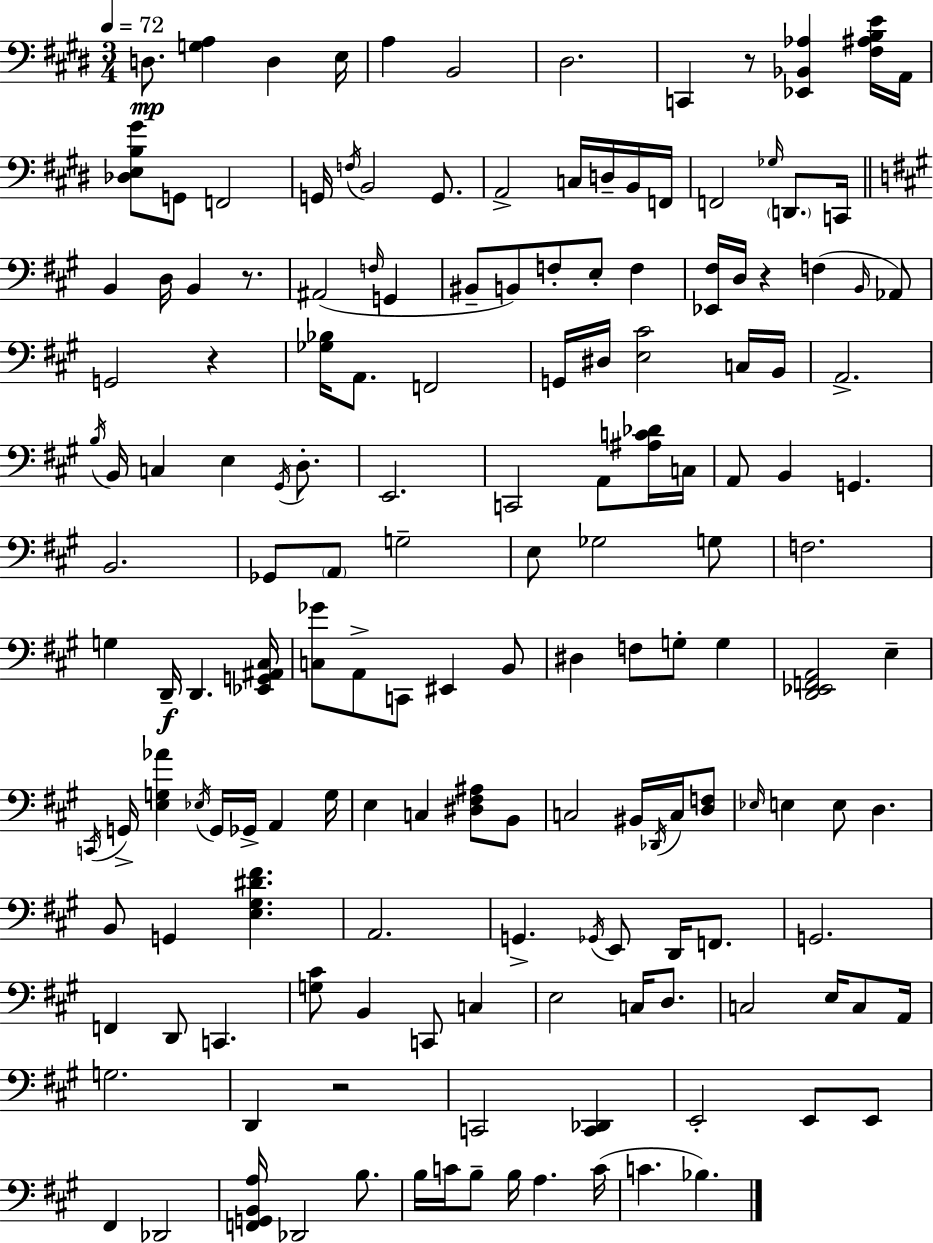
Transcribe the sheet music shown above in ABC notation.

X:1
T:
M:3/4
L:1/8
Q:1/4=72
K:E clef=bass
!mp!=D,3/2 [=G,A,]2 =D,2 E,/2 | A,2 B,,4 | D,6 | =C,,2 z [_E,,_B,,_A,]2 [F,^A,=B,=E]/2 =A,,/2 |
[_D,E,B,G] =G,, =F,,4 | =G,,/2 {/=F,/2} B,,4 =G,,3/2 | !accent!A,,4 =C,/2 !tenuto!=D,/2 B,,/2 =F,,/2 | =F,,4 {_G,/2} =D,,3/2 =C,,/2 ||
K:A clef=bass
B,,2 D,/2 B,,2 z3/2 | (^A,,4 {=F,/2} =G,,2 | !tenuto!^B,, =B,,) .=F, .E, =F,2 | [_E,,F,]/2 D,/2 z2 (=F,2 {B,,/2} _A,,) |
=G,,4 z2 | [_G,_B,]/2 A,,3/2 =F,,4 | =G,,/2 ^D,/2 [E,C]4 =C,/2 B,,/2 | !accent!A,,6 |
{/B,/2} B,,/2 =C,2 E,2 {/G,,/2} .D,3/2 | E,,6 | =C,,4 A,, [^A,=C_D]/2 =C,/2 | A,, B,,2 =G,,3 |
B,,6 | _G,, A,, !tenuto!=G,4 | E, _G,4 =G, | =F,6 |
=G,2 !f!!tenuto!D,,/2 D,,3 [_E,,=G,,^A,,C,]/2 | [=C,_G] !accent!A,, =C,, ^E,,2 B,, | ^D,2 =F, .=G, =G,2 | [D,,_E,,=F,,A,,]4 !tenuto!=E,2 |
{/=C,,/2} !accent!=G,,/2 [E,=G,_A]2 {/_E,/2} =G,,/2 !accent!_G,,/2 =A,,2 =G,/2 | E,2 =C,2 [^D,F,^A,] B,, | =C,4 ^B,,/2 {/_D,,/2} =C,/2 [=D,=F,] | {_E,/2} =E,2 =E, D,3 |
B,, =G,,2 [E,^G,^DF]3 | A,,6 | !accent!=G,,3 {/_G,,/2} E,, D,,/2 =F,,3/2 | =G,,6 |
=F,,2 D,, =C,,3 | [=G,C] B,,2 =C,, =C,2 | E,4 =C,/2 D,3/2 | =C,4 E,/2 =C, A,,/2 |
=G,6 | D,,2 z4 | =C,,4 [=C,,_D,,]2 | .E,,4 E,, E,, |
F,,2 _D,,4 | [=F,,=G,,B,,A,]/2 _D,,4 B,3/2 | B,/2 =C/2 !tenuto!B, B,/2 A,3 (=C/2 | =C3 _B,3) |]